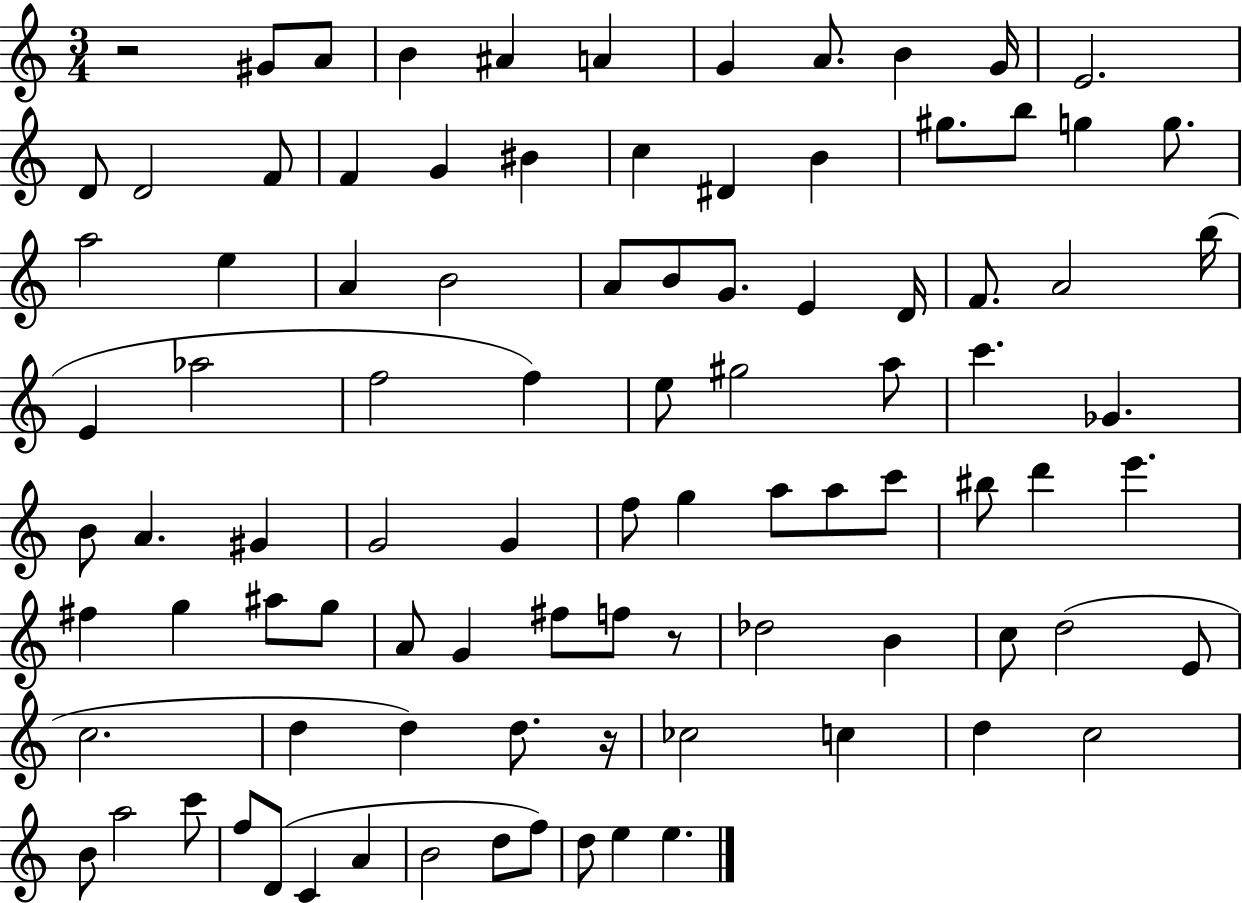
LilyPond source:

{
  \clef treble
  \numericTimeSignature
  \time 3/4
  \key c \major
  r2 gis'8 a'8 | b'4 ais'4 a'4 | g'4 a'8. b'4 g'16 | e'2. | \break d'8 d'2 f'8 | f'4 g'4 bis'4 | c''4 dis'4 b'4 | gis''8. b''8 g''4 g''8. | \break a''2 e''4 | a'4 b'2 | a'8 b'8 g'8. e'4 d'16 | f'8. a'2 b''16( | \break e'4 aes''2 | f''2 f''4) | e''8 gis''2 a''8 | c'''4. ges'4. | \break b'8 a'4. gis'4 | g'2 g'4 | f''8 g''4 a''8 a''8 c'''8 | bis''8 d'''4 e'''4. | \break fis''4 g''4 ais''8 g''8 | a'8 g'4 fis''8 f''8 r8 | des''2 b'4 | c''8 d''2( e'8 | \break c''2. | d''4 d''4) d''8. r16 | ces''2 c''4 | d''4 c''2 | \break b'8 a''2 c'''8 | f''8 d'8( c'4 a'4 | b'2 d''8 f''8) | d''8 e''4 e''4. | \break \bar "|."
}